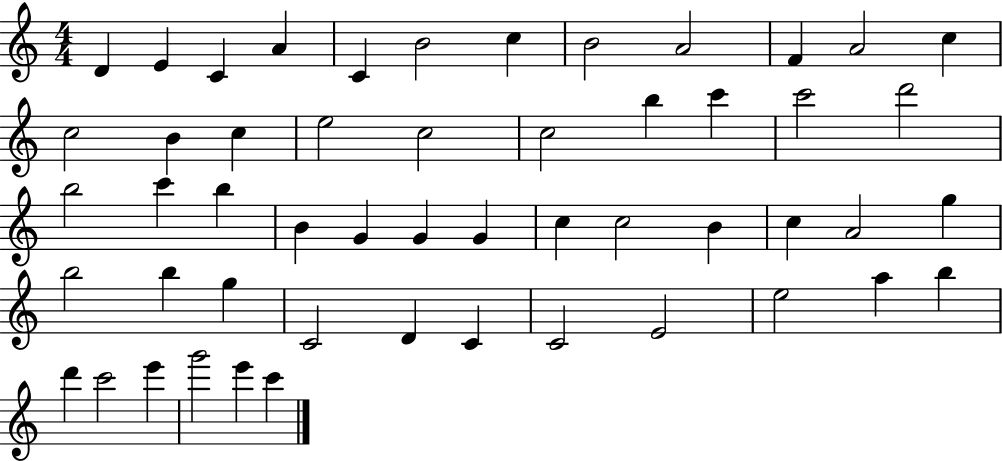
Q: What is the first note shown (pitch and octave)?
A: D4